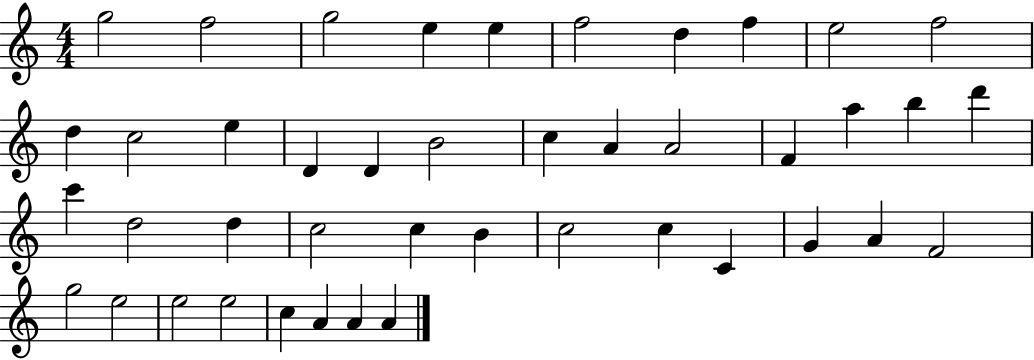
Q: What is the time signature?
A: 4/4